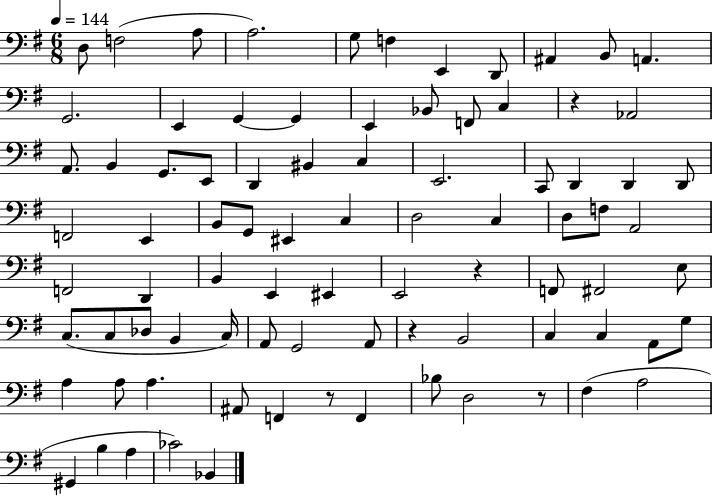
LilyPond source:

{
  \clef bass
  \numericTimeSignature
  \time 6/8
  \key g \major
  \tempo 4 = 144
  d8 f2( a8 | a2.) | g8 f4 e,4 d,8 | ais,4 b,8 a,4. | \break g,2. | e,4 g,4~ g,4 | e,4 bes,8 f,8 c4 | r4 aes,2 | \break a,8. b,4 g,8. e,8 | d,4 bis,4 c4 | e,2. | c,8 d,4 d,4 d,8 | \break f,2 e,4 | b,8 g,8 eis,4 c4 | d2 c4 | d8 f8 a,2 | \break f,2 d,4 | b,4 e,4 eis,4 | e,2 r4 | f,8 fis,2 e8 | \break c8.( c8 des8 b,4 c16) | a,8 g,2 a,8 | r4 b,2 | c4 c4 a,8 g8 | \break a4 a8 a4. | ais,8 f,4 r8 f,4 | bes8 d2 r8 | fis4( a2 | \break gis,4 b4 a4 | ces'2) bes,4 | \bar "|."
}